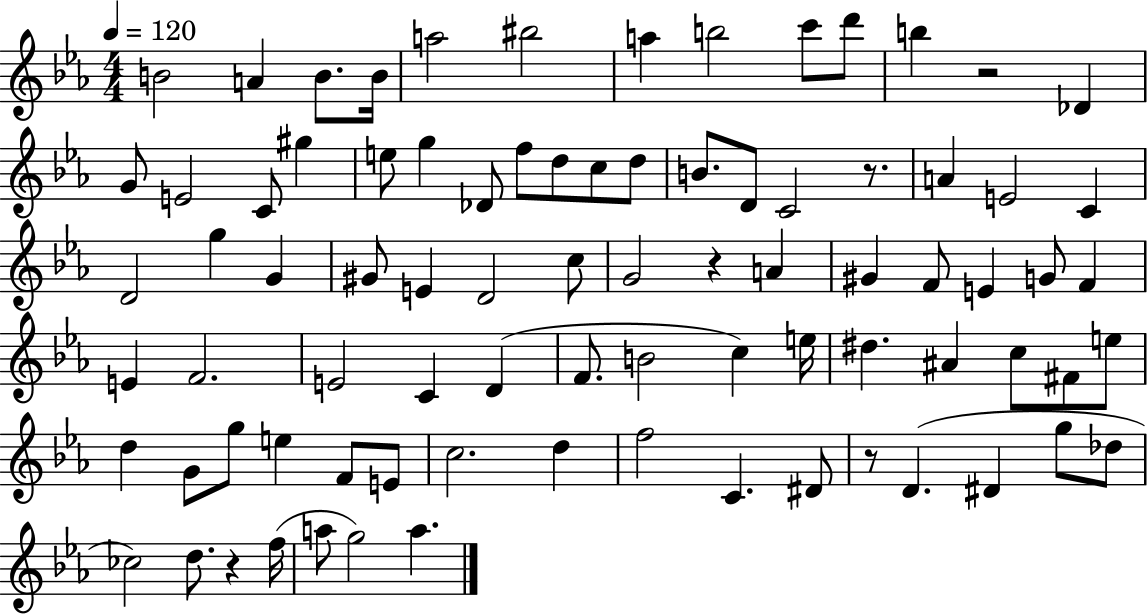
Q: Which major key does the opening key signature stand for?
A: Eb major